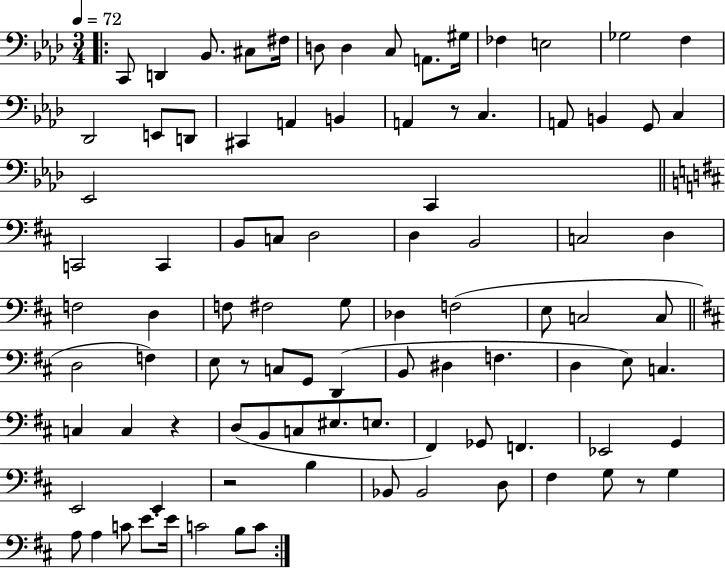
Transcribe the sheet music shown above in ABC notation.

X:1
T:
M:3/4
L:1/8
Q:1/4=72
K:Ab clef=bass
|: C,, =D,,2 B,,3/2 ^C, ^F,/2 | =D, =D,2 C, =A,,3/2 ^G,/2 | _F,2 =E,4 | _G,4 F,2 |
D,,4 =E,, =D,, | ^C,,2 =A,,2 =B,,2 | =A,,2 z C,3 | =A,, =B,,2 G,, C,2 |
E,,4 C,,2 ||
K:Bm clef=bass
=C,,4 =C,,2 | B,, =C, D,4 | D,2 B,,4 | =C,4 D,2 |
=F,4 D,2 | =F, ^F,4 G, | _D,2 (=F,4 | E, =C,4 =C, ||
K:Bm clef=bass
D,4 =F,2) | E, z =C, G,, (D,,2 | B,, ^D,2 =F,3 | D,2 E,) =C,3 |
=C,2 =C,2 z2 | (D, B,, =C, ^E,3/2 =E,3/2 | F,,2) _G,, =F,,3 | _E,,4 G,,2 |
E,,4 E,,2 | z4 B,2 | _B,, _B,,4 D, | F,2 G, z G,2 |
A, A,2 =C E3/2 E/2 | =C4 B, =C :|